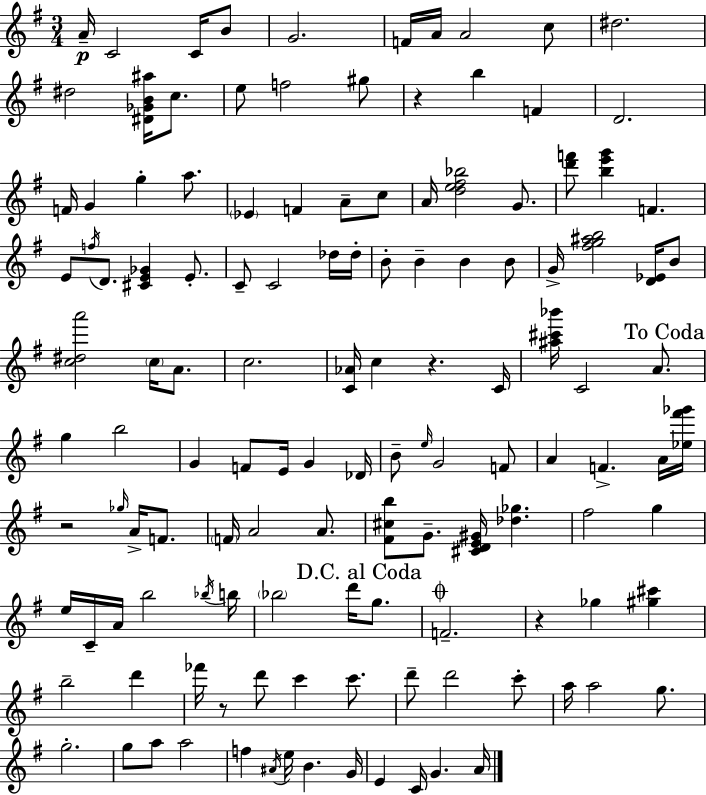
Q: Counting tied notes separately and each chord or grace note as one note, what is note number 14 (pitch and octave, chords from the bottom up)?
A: E5